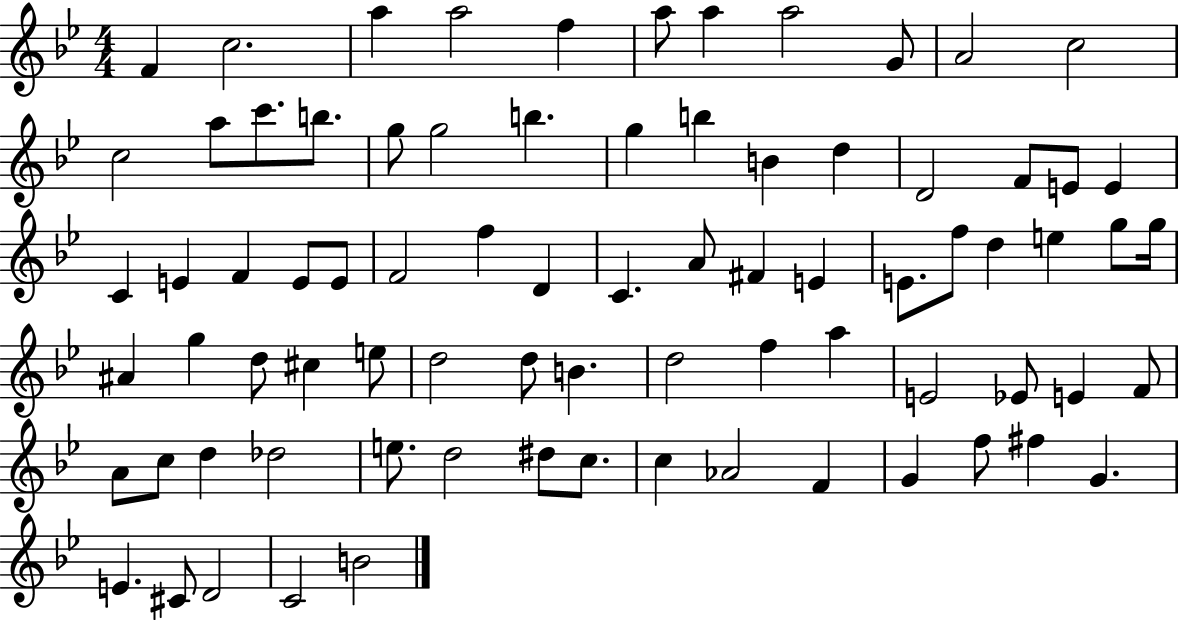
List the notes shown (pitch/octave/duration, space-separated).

F4/q C5/h. A5/q A5/h F5/q A5/e A5/q A5/h G4/e A4/h C5/h C5/h A5/e C6/e. B5/e. G5/e G5/h B5/q. G5/q B5/q B4/q D5/q D4/h F4/e E4/e E4/q C4/q E4/q F4/q E4/e E4/e F4/h F5/q D4/q C4/q. A4/e F#4/q E4/q E4/e. F5/e D5/q E5/q G5/e G5/s A#4/q G5/q D5/e C#5/q E5/e D5/h D5/e B4/q. D5/h F5/q A5/q E4/h Eb4/e E4/q F4/e A4/e C5/e D5/q Db5/h E5/e. D5/h D#5/e C5/e. C5/q Ab4/h F4/q G4/q F5/e F#5/q G4/q. E4/q. C#4/e D4/h C4/h B4/h